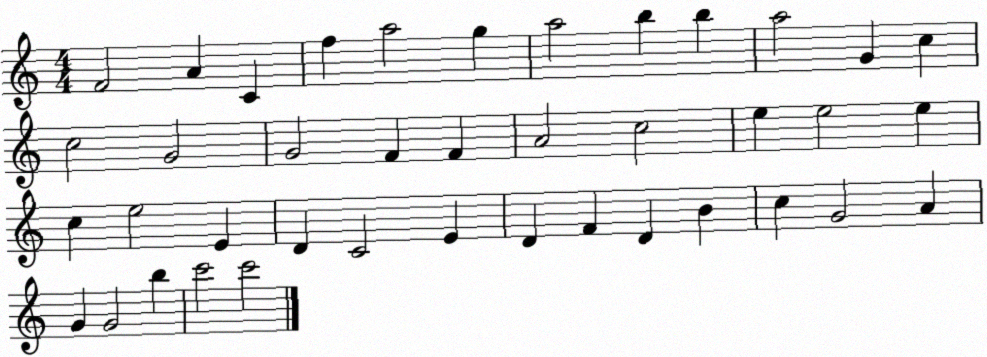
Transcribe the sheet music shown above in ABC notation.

X:1
T:
M:4/4
L:1/8
K:C
F4 A2 C2 | f2 a4 g2 | a4 b2 b2 | a4 G2 c2 |
c4 G4 | G4 F2 F2 | A4 c4 | e2 e4 e2 |
c2 e4 E2 | D2 C4 E2 | D2 F2 D2 B2 | c2 G4 A2 |
G2 G4 b2 | c'4 c'4 |]